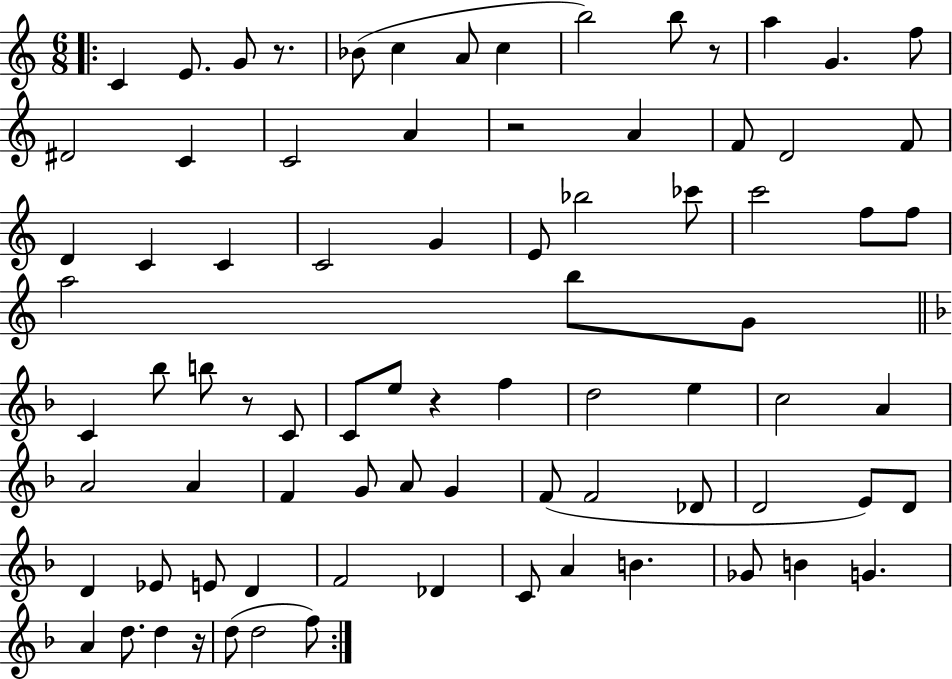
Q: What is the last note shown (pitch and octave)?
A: F5